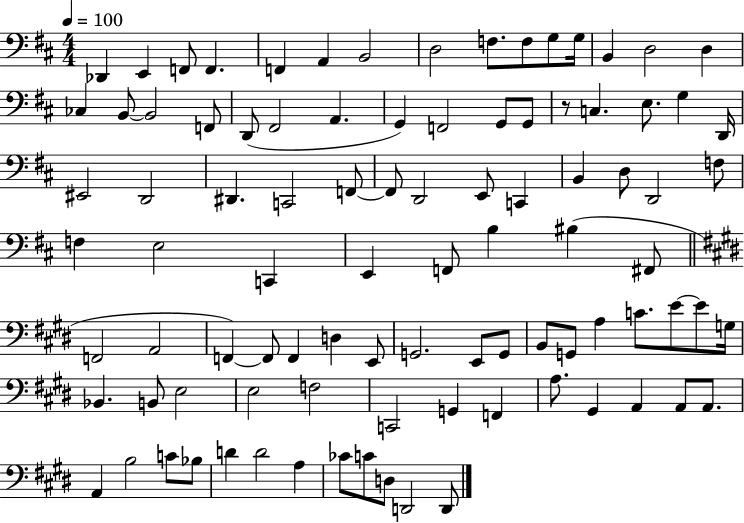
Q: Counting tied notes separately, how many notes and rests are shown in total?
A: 94